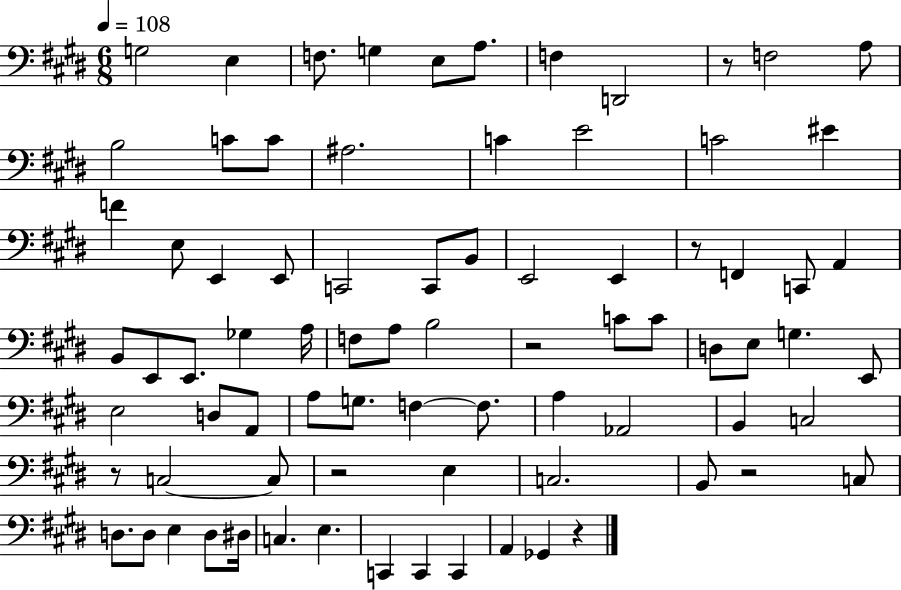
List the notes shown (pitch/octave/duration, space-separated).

G3/h E3/q F3/e. G3/q E3/e A3/e. F3/q D2/h R/e F3/h A3/e B3/h C4/e C4/e A#3/h. C4/q E4/h C4/h E#4/q F4/q E3/e E2/q E2/e C2/h C2/e B2/e E2/h E2/q R/e F2/q C2/e A2/q B2/e E2/e E2/e. Gb3/q A3/s F3/e A3/e B3/h R/h C4/e C4/e D3/e E3/e G3/q. E2/e E3/h D3/e A2/e A3/e G3/e. F3/q F3/e. A3/q Ab2/h B2/q C3/h R/e C3/h C3/e R/h E3/q C3/h. B2/e R/h C3/e D3/e. D3/e E3/q D3/e D#3/s C3/q. E3/q. C2/q C2/q C2/q A2/q Gb2/q R/q